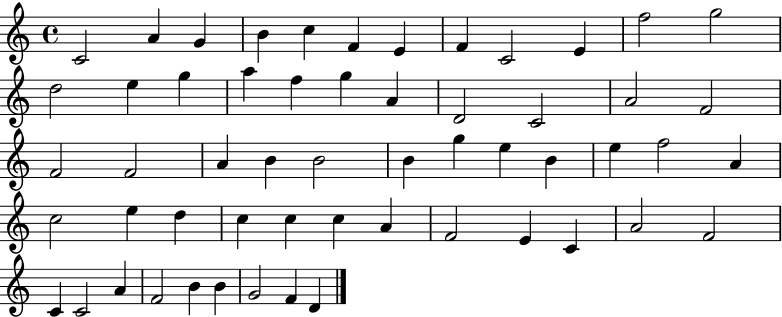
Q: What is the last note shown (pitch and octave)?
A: D4